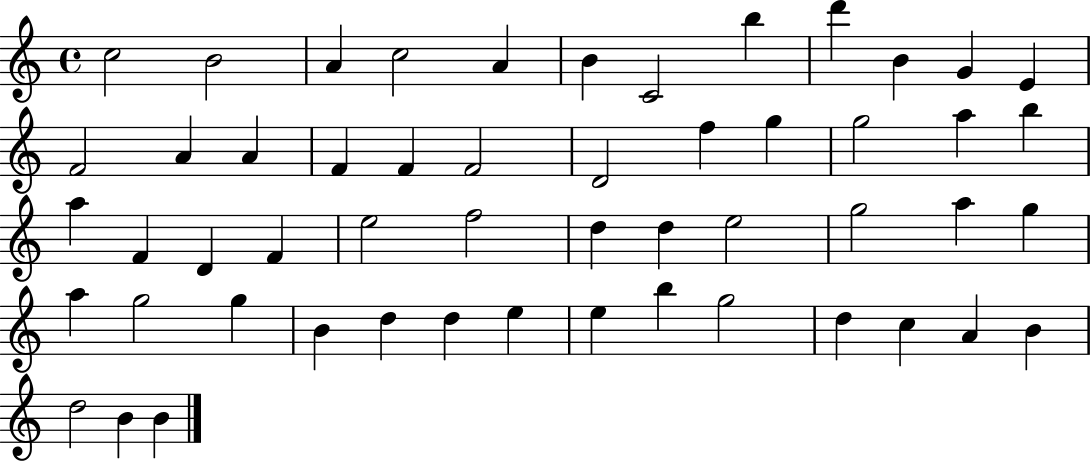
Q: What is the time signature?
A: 4/4